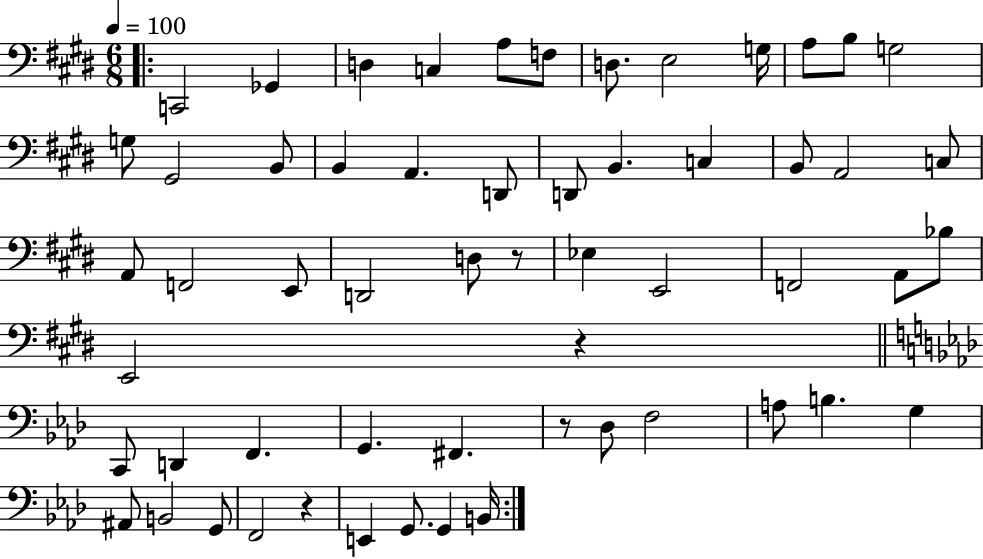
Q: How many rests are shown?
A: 4